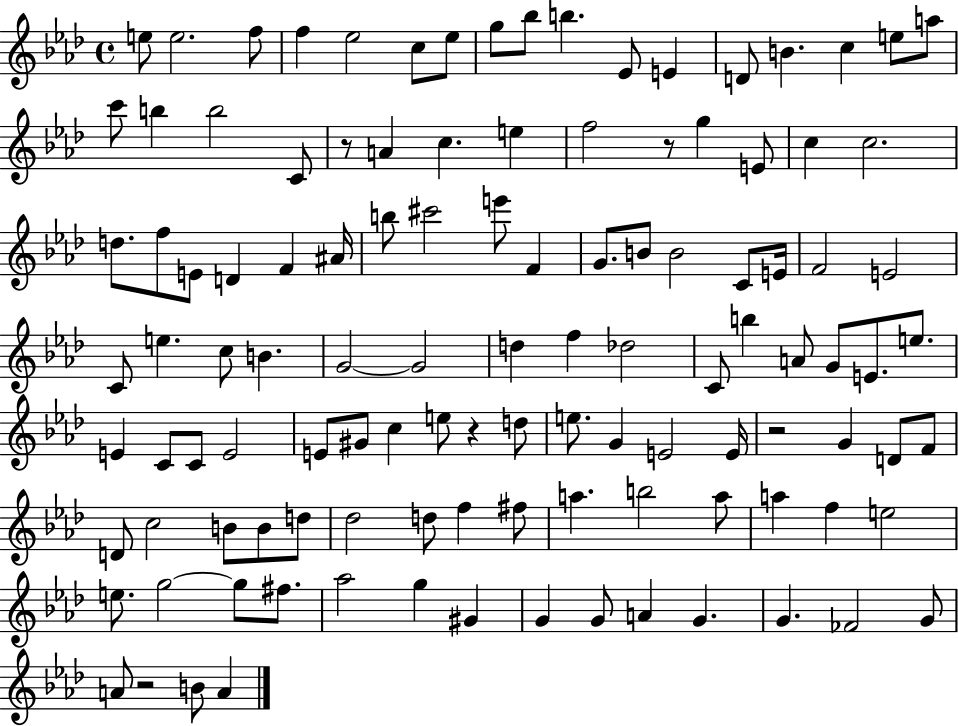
X:1
T:
M:C
L:1/8
K:Ab
=e =e6 f | f2 e4 c e | g b =b3 E =E2 | =D =B3 c2 =e =a |
c' =b2 =b4 C | z =A2 c3 =e2 | f4 z g2 =E | c2 c6 |
=d3/2 f =E =D2 F2 ^A/2 | =b ^c'4 =e' F2 | G3/2 =B =B4 C =E/2 | F4 =E4 |
C =e3 c =B3 | G4- G4 | =d2 f2 _d4 | C =b2 =A G =E3/2 =e3/2 |
=E2 C C =E4 | =E ^G c2 =e z2 =d | =e3/2 G2 =E4 =E/2 | z4 G2 =D F |
=D c4 =B =B =d | d4 =d f2 ^f | =a3 =b4 =a | =a2 f2 =e4 |
=e3/2 g4- g ^f3/2 | a4 g2 ^G2 | G2 G =A2 G3 | G3 _F4 G |
=A z4 =B =A2 |]